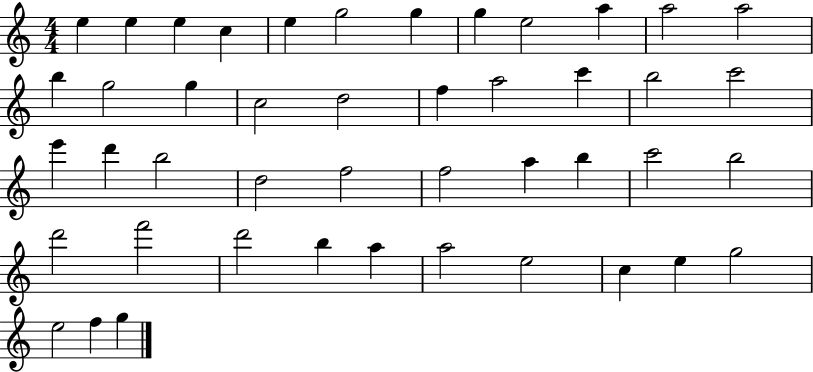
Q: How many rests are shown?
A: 0